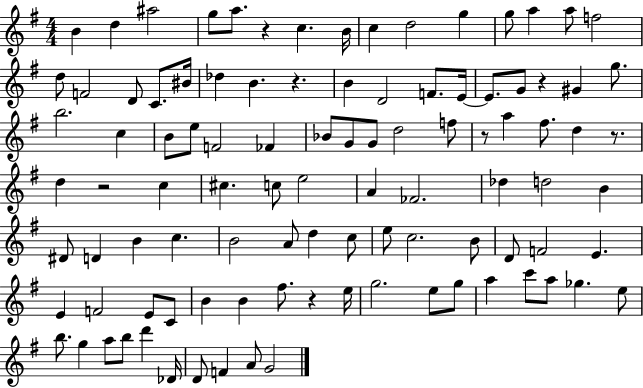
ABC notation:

X:1
T:
M:4/4
L:1/8
K:G
B2 d2 ^a4 | g a3/2 z2 c3 B/2 | c2 d4 g2 | g a2 a =f4 |
d =F4 D C3/2 ^B/2 | _d2 B3 z3 | B2 D4 =F3/2 E/2- | E3/2 G z2 ^G2 =g3/2 |
b6 c2 | B e =F4 _F2 | _B G G d4 =f | z a2 f3/2 d2 z3/2 |
d2 z4 c2 | ^c3 =c e4 | A2 _F6 | _d2 =d4 B2 |
^D =D2 B2 c3 | B4 A d2 c | e c6 B | D =F4 E3 |
E2 =F4 E C | B2 B2 f3/2 z2 e/2 | g6 e g | a2 c' a _g3 e |
b3/2 g2 a b d'2 _D/2 | D =F2 A G4 |]